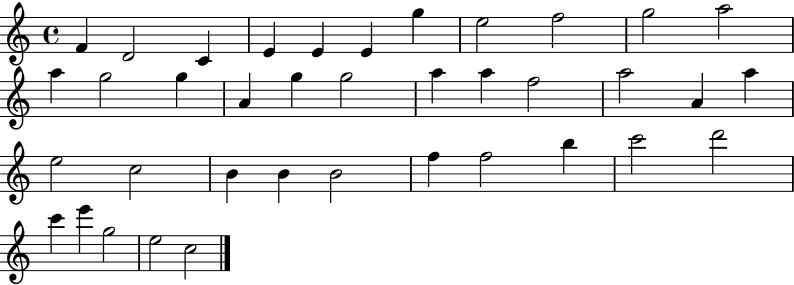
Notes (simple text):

F4/q D4/h C4/q E4/q E4/q E4/q G5/q E5/h F5/h G5/h A5/h A5/q G5/h G5/q A4/q G5/q G5/h A5/q A5/q F5/h A5/h A4/q A5/q E5/h C5/h B4/q B4/q B4/h F5/q F5/h B5/q C6/h D6/h C6/q E6/q G5/h E5/h C5/h